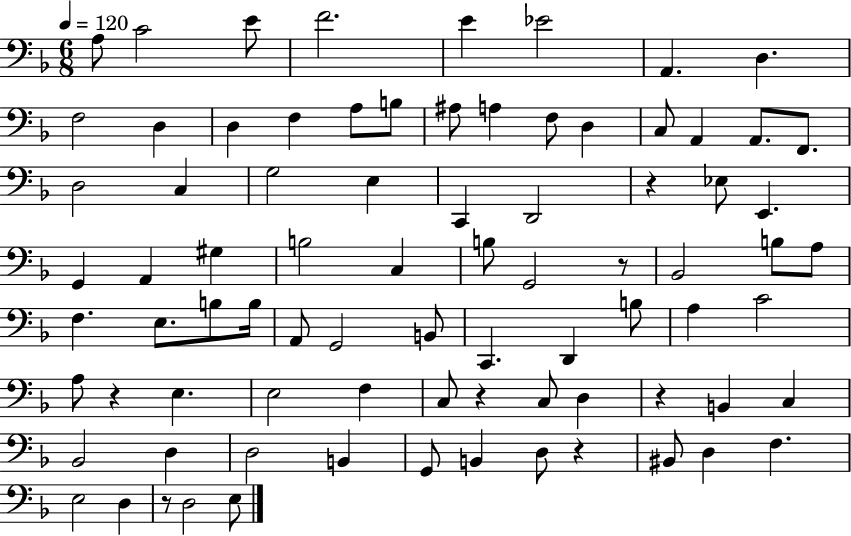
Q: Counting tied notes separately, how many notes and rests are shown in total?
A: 82